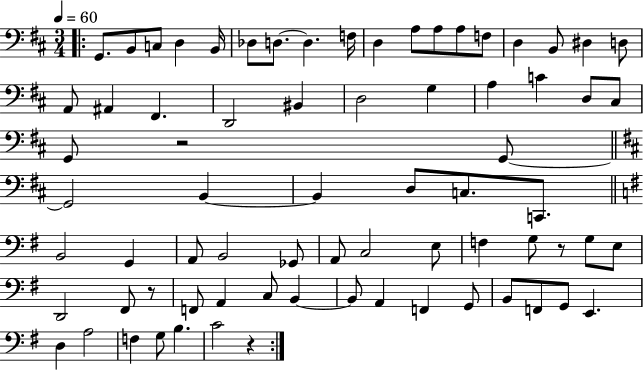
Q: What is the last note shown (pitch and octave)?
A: C4